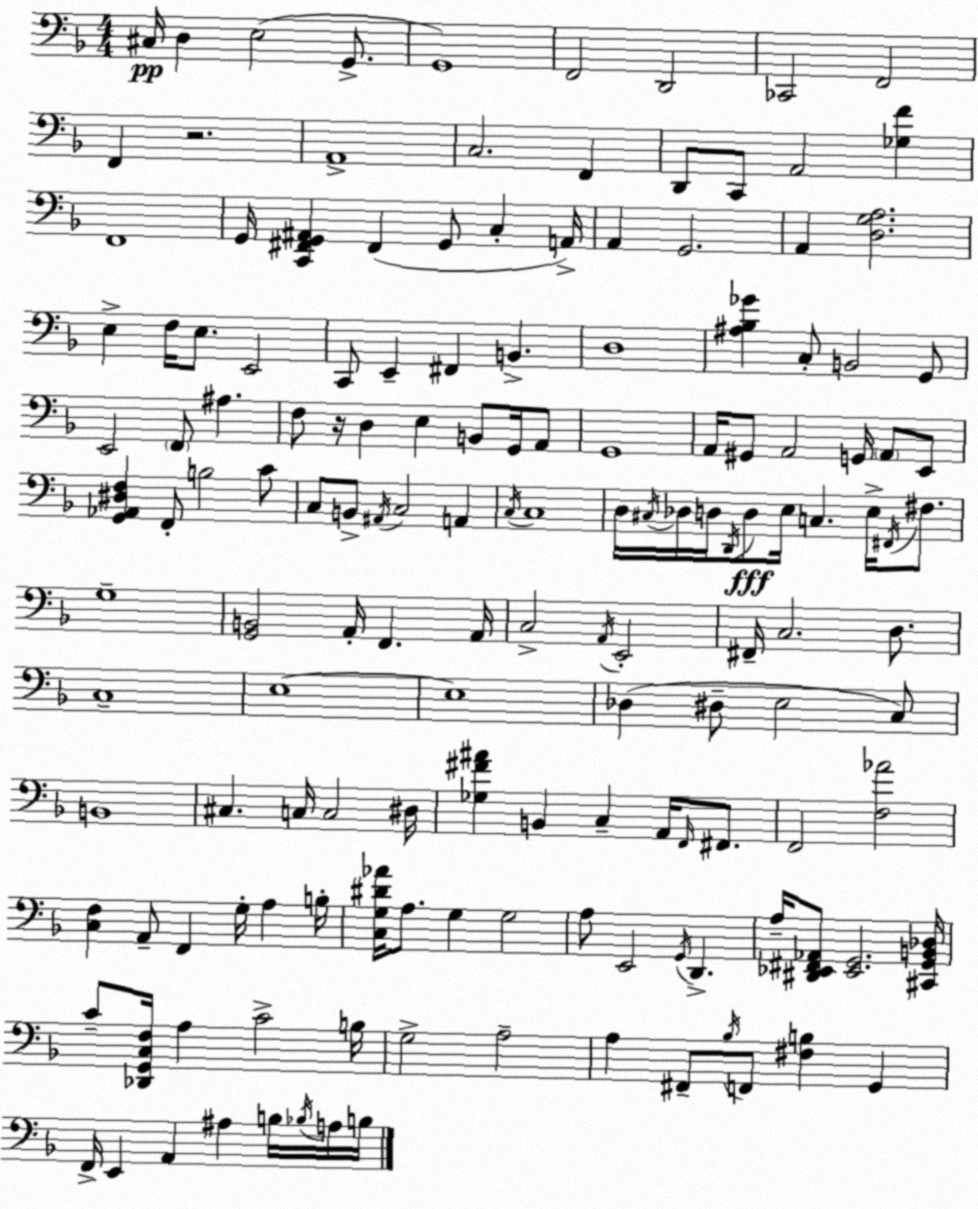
X:1
T:
M:4/4
L:1/8
K:F clef=bass
!pp!^C,/2 D,2 (E,4 !accent!G,,3/2 | G,,8) | F,,4 D,,4 | _C,,4 F,,4 |
F,,2 z6 | !accent!A,,8 | C,6 F,,2 | D,, C,, A,,4 [_G,F]2 |
F,,8 | G,,/2 [C,,^F,,G,,^A,,]2 (^F,,2 G,, .C,2 !accent!=A,,/2) | A,,2 G,,6 | A,,2 [D,G,A,]6 |
!accent!E,2 F,/2 E,3/2 E,,4 | C,, !tenuto!E,,2 ^F,,2 !accent!=B,,3 | D,8 | [^A,B,_G]2 .C, =B,,4 =G,, |
E,,4 F,, ^A,3 | F, z/2 D,2 E,2 =B,, G,,/2 A,, | G,,8 | A,,/2 ^G,, A,,4 =G,,/2 A,, E,, |
[G,,_A,,^D,F,]2 .F,, =B,4 C | C, !accent!=B,, {/^A,,/2} C,4 =A,,2 | {/C,/2} C,8 | D,/2 {/^C,/2} _D,/2 =D,/2 {/=D,,/2} !fff!=D, E,/2 =C,3 !accent!E,/2 {/^F,,/2} ^F,3/2 |
!tenuto!G,8 | [G,,=B,,]4 .A,,/2 F,,3 A,,/2 | !accent!C,4 {/A,,/2} .E,,4 | !tenuto!^F,,/2 C,6 D,3/2 |
!tenuto!C,8 | E,8- | E,8 | (_D,2 !tenuto!^D, E,4 C,) |
=B,,8 | ^C,3 =C,/2 =C,4 ^D,/2 | [_G,^F^A]2 =B,,2 !tenuto!C,2 =A,,/2 {=F,,/2} ^F,,3/2 | F,,4 [F,_A]4 |
[C,F,]2 !tenuto!A,, F,,2 .G,/2 A,2 .=B,/2 | [C,G,^D_A]/2 =A,3/2 G,2 G,4 | A, E,,4 {/G,,/2} !accent!D,,3 | !tenuto!A,/2 [^D,,_E,,^F,,_A,,] [_E,,G,,]6 [^C,,G,,=B,,_D,]/2 |
!tenuto!C [_D,,G,,C,F,]/2 A,2 !accent!C4 =B,/2 | !accent!G,4 !tenuto!A,4 | A,2 !tenuto!^F,, {/B,/2} =F,, [^F,=B,]2 G,,2 | !accent!F,,/2 E,,2 A,,2 ^A,2 =B,/2 {/_B,/2} =A,/2 =B,/2 |]